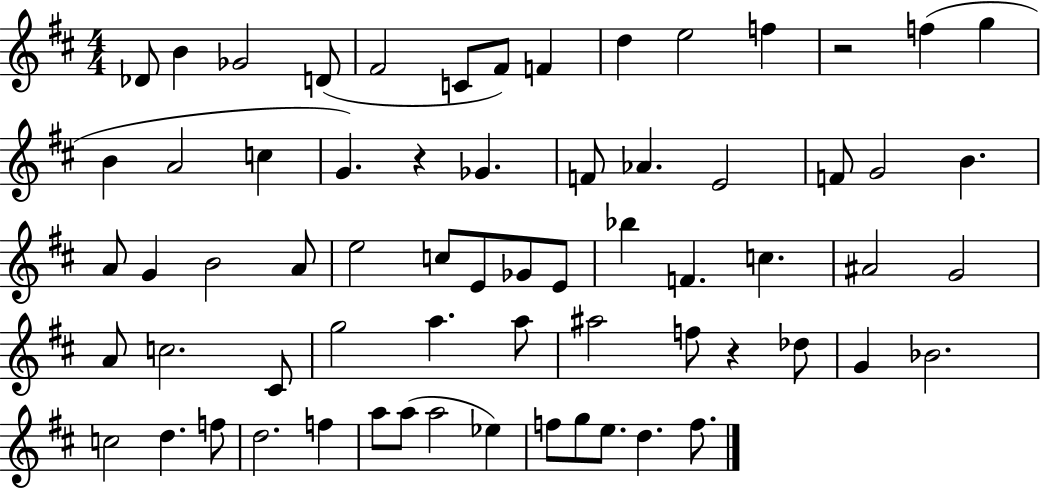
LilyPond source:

{
  \clef treble
  \numericTimeSignature
  \time 4/4
  \key d \major
  des'8 b'4 ges'2 d'8( | fis'2 c'8 fis'8) f'4 | d''4 e''2 f''4 | r2 f''4( g''4 | \break b'4 a'2 c''4 | g'4.) r4 ges'4. | f'8 aes'4. e'2 | f'8 g'2 b'4. | \break a'8 g'4 b'2 a'8 | e''2 c''8 e'8 ges'8 e'8 | bes''4 f'4. c''4. | ais'2 g'2 | \break a'8 c''2. cis'8 | g''2 a''4. a''8 | ais''2 f''8 r4 des''8 | g'4 bes'2. | \break c''2 d''4. f''8 | d''2. f''4 | a''8 a''8( a''2 ees''4) | f''8 g''8 e''8. d''4. f''8. | \break \bar "|."
}